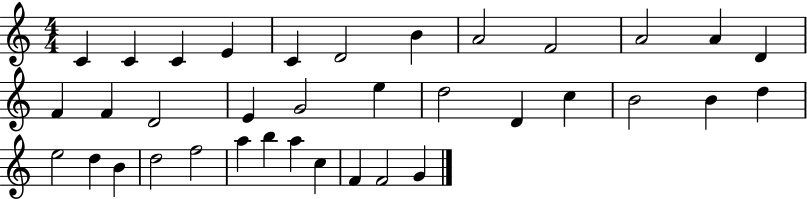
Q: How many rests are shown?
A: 0